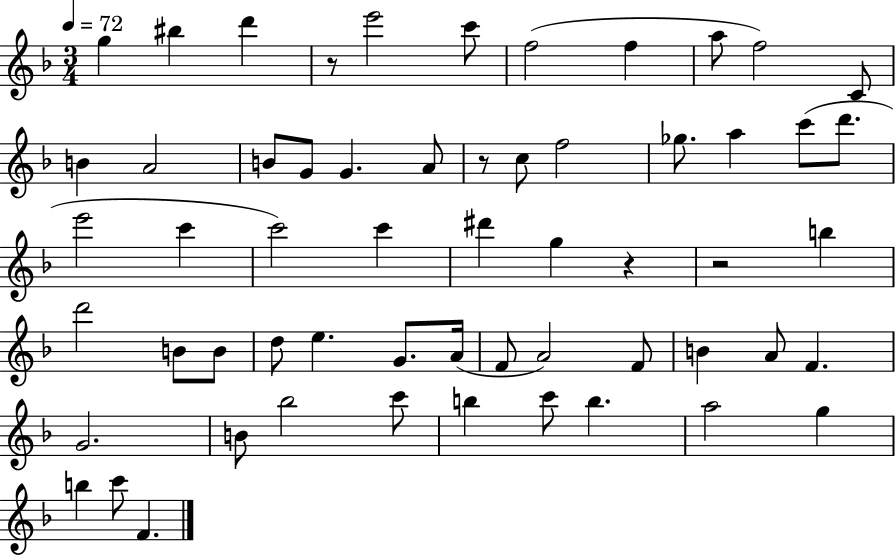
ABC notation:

X:1
T:
M:3/4
L:1/8
Q:1/4=72
K:F
g2 ^b2 d'2 | z e'4 c' | (f4 f2 | a f4) C |
=B2 A4 | =B G G3 A | z c f4 | _g3/2 a2 (c' d'3/2 |
e'4 c'2 | c'4) c'2 | ^d'2 g2 z2 | z4 =b2 |
d'4 =B =B | d e3 G3/2 (A/2 | F A4) F | =B2 A F3 |
G6 | =B _b4 c' | =b2 c' =b3 | a4 g2 |
=b2 c' F3 |]